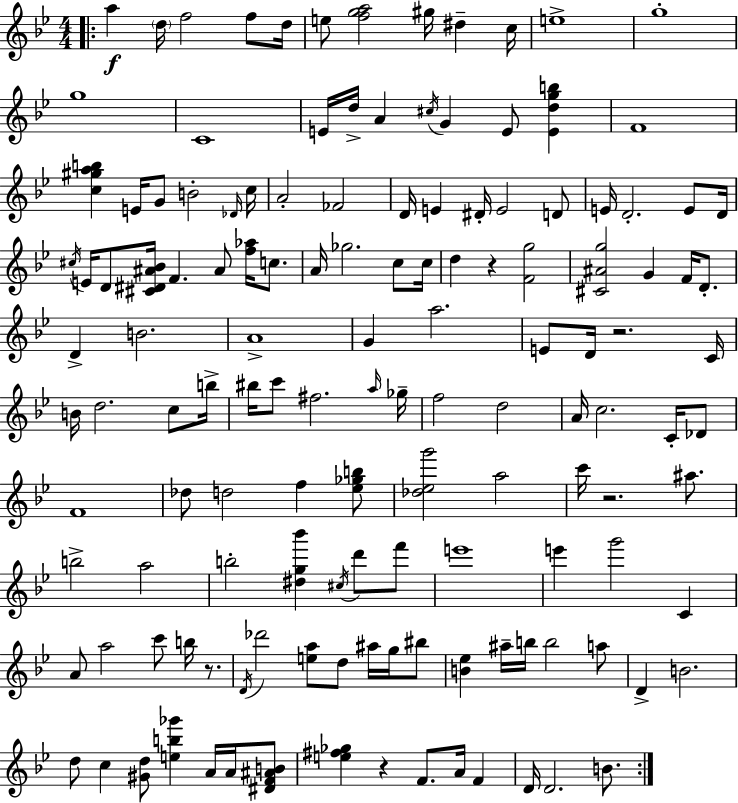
X:1
T:
M:4/4
L:1/8
K:Bb
|: !f!a2 d/2 f4 f d/2 | =e [fga]4 ^g/2 !tenuto!^d2 c/2 | !accent!=e8 | .g8 |
g8 | C8 | =E/2 !accent!d/2 A2 {/^c/2} G2 =E [=Edg=b]2 | F8 |
[c^ga=b]2 =E/2 =G .=B4 {_D/2} c/2 | .A4 _F4 | D/2 =E2 .^D/2 =E4 =D | =E/2 .D6 =E D/2 |
{/^c/2} =E/2 D [^C^D^AB]/2 F3 ^A [f_a]/2 =c3/2 | A/2 _g6 c c/2 | d2 z2 [Fg]4 | [^C^Ag]4 G2 F/2 .D3/2 |
!accent!D2 =B6 | !accent!A8 | G2 a6 | =E D/2 z6 C/2 |
=B/2 d6 c !accent!=b/2 | ^b/2 c' ^f6 {a/2} !tenuto!_g/2 | f4 d4 | A/2 c6 .C/2 _D |
F8 | _d =d4 f2 [e_g=b] | [_deg']4 a4 | c'/2 z6 ^a3/2 |
!accent!=b4 a4 | .=b4 [^dg_b']2 {/^c/2} =d' f' | =e'8 | =e'2 g'4 C2 |
A a4 c' =b/2 z3/2 | {/D/2} _d'4 [=ea] =d ^a/2 g/2 ^b | [=Be]2 !tenuto!^a/2 =b/2 =b4 =a | !accent!D2 =B6 |
d c2 [^Gd] [=e=b_g']2 A/2 A/2 [^DF^A=B] | [=e^f_g]2 z2 =F3/2 A/2 =F2 | D/2 D6 =B3/2 :|